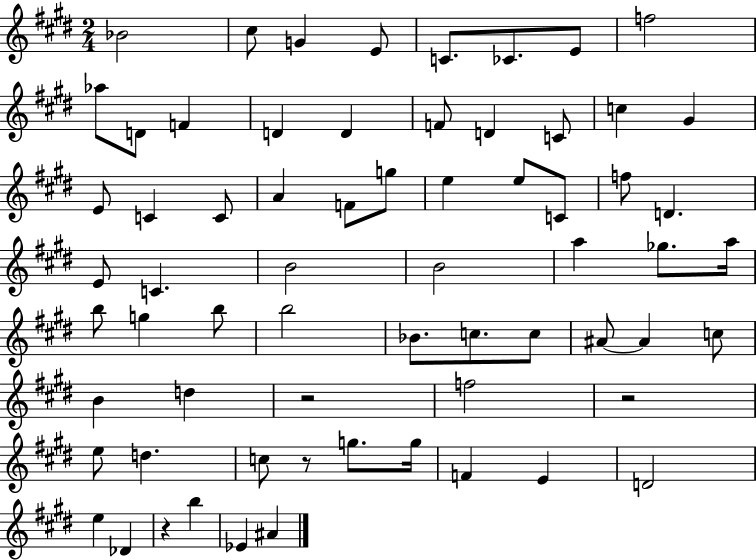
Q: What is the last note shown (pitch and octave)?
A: A#4